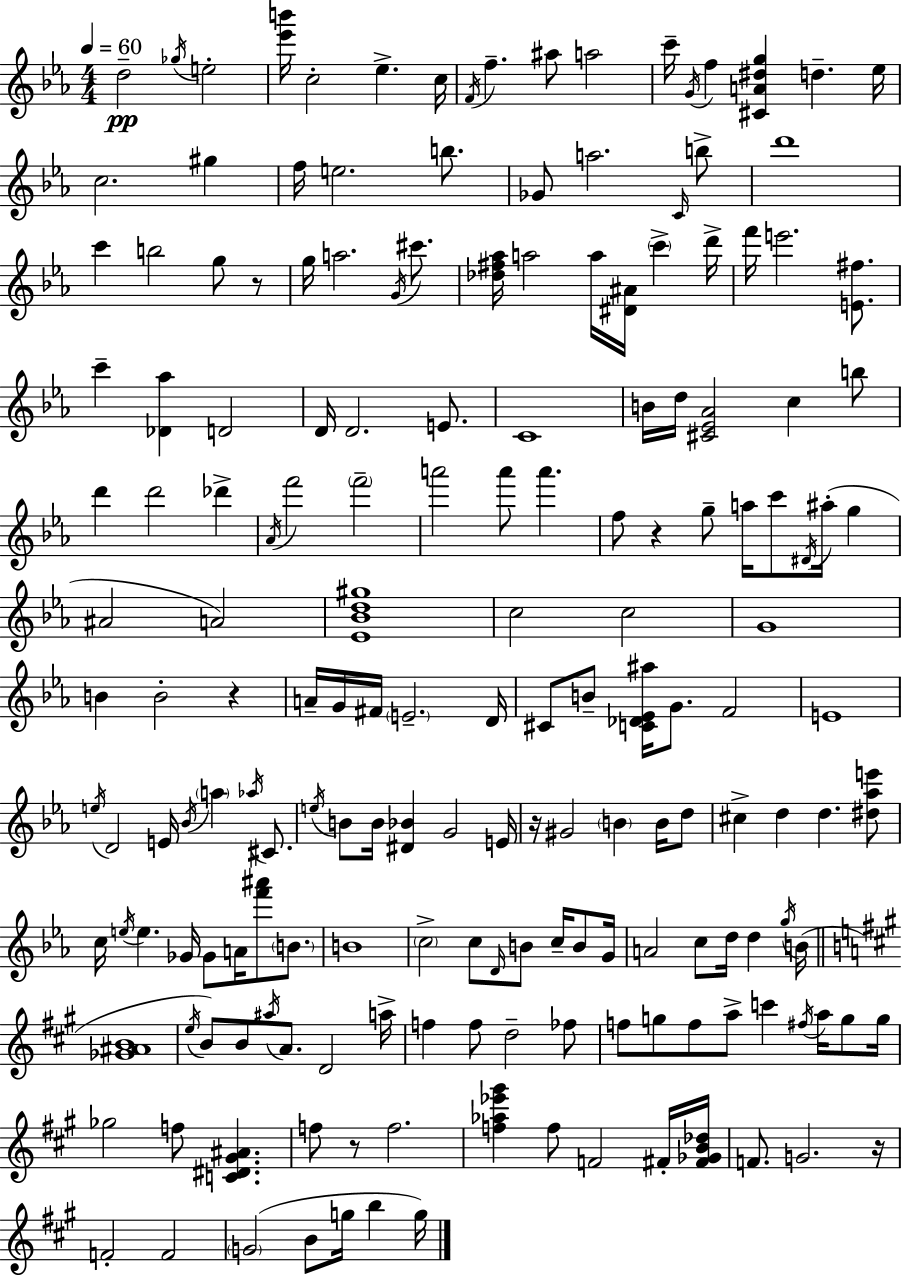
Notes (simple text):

D5/h {Gb5/s} E5/h [Eb6,B6]/s C5/h Eb5/q. C5/s {F4/s} F5/q. A#5/e A5/h C6/s {G4/s} F5/q [C#4,A4,D#5,G5]/q D5/q. Eb5/s C5/h. G#5/q F5/s E5/h. B5/e. Gb4/e A5/h. {C4/s} B5/e D6/w C6/q B5/h G5/e R/e G5/s A5/h. {G4/s} C#6/e. [Db5,F#5,Ab5]/s A5/h A5/s [D#4,A#4]/s C6/q D6/s F6/s E6/h. [E4,F#5]/e. C6/q [Db4,Ab5]/q D4/h D4/s D4/h. E4/e. C4/w B4/s D5/s [C#4,Eb4,Ab4]/h C5/q B5/e D6/q D6/h Db6/q {Ab4/s} F6/h F6/h A6/h A6/e A6/q. F5/e R/q G5/e A5/s C6/e {D#4/s} A#5/s G5/q A#4/h A4/h [Eb4,Bb4,D5,G#5]/w C5/h C5/h G4/w B4/q B4/h R/q A4/s G4/s F#4/s E4/h. D4/s C#4/e B4/e [C4,Db4,Eb4,A#5]/s G4/e. F4/h E4/w {E5/s} D4/h E4/s {Bb4/s} A5/q {Ab5/s} C#4/e. {E5/s} B4/e B4/s [D#4,Bb4]/q G4/h E4/s R/s G#4/h B4/q B4/s D5/e C#5/q D5/q D5/q. [D#5,Ab5,E6]/e C5/s {E5/s} E5/q. Gb4/s Gb4/e A4/s [F6,A#6]/e B4/e. B4/w C5/h C5/e {D4/s} B4/e C5/s B4/e G4/s A4/h C5/e D5/s D5/q {G5/s} B4/s [Gb4,A#4,B4]/w {E5/s} B4/e B4/e {A#5/s} A4/e. D4/h A5/s F5/q F5/e D5/h Fb5/e F5/e G5/e F5/e A5/e C6/q {F#5/s} A5/s G5/e G5/s Gb5/h F5/e [C4,D#4,G#4,A#4]/q. F5/e R/e F5/h. [F5,Ab5,Eb6,G#6]/q F5/e F4/h F#4/s [F#4,Gb4,B4,Db5]/s F4/e. G4/h. R/s F4/h F4/h G4/h B4/e G5/s B5/q G5/s